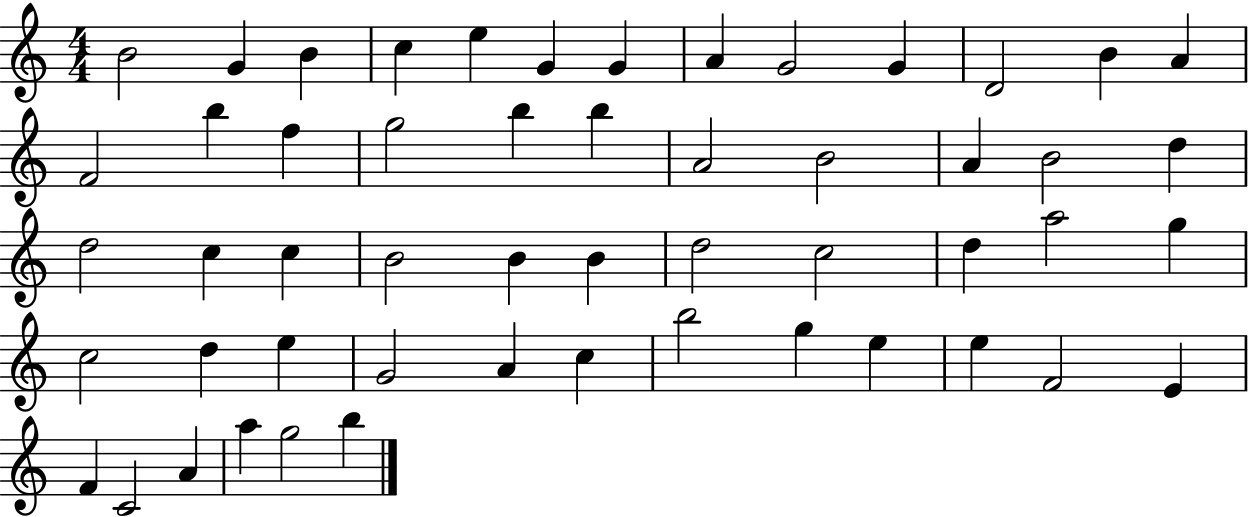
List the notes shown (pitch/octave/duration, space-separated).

B4/h G4/q B4/q C5/q E5/q G4/q G4/q A4/q G4/h G4/q D4/h B4/q A4/q F4/h B5/q F5/q G5/h B5/q B5/q A4/h B4/h A4/q B4/h D5/q D5/h C5/q C5/q B4/h B4/q B4/q D5/h C5/h D5/q A5/h G5/q C5/h D5/q E5/q G4/h A4/q C5/q B5/h G5/q E5/q E5/q F4/h E4/q F4/q C4/h A4/q A5/q G5/h B5/q